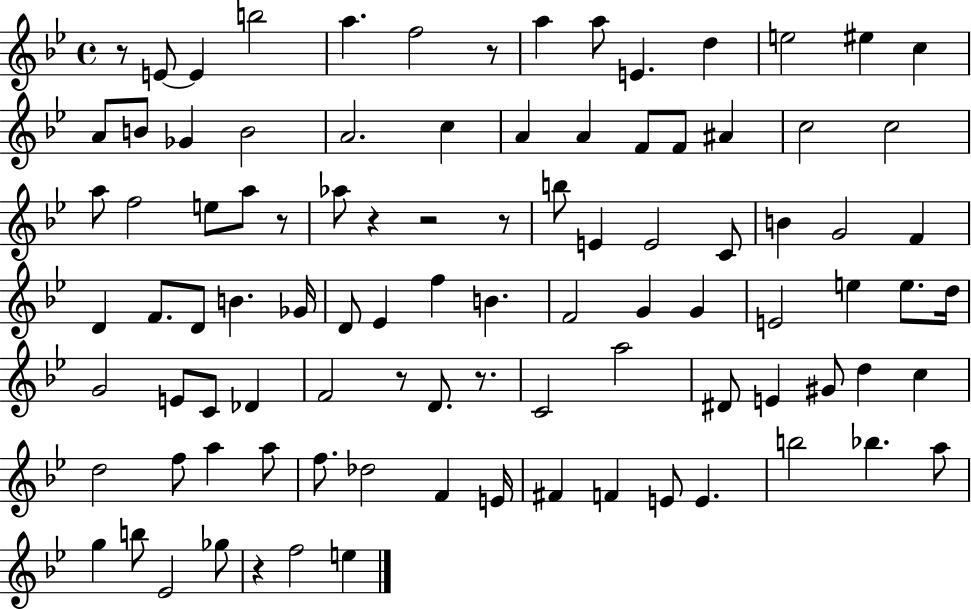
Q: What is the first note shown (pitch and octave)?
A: E4